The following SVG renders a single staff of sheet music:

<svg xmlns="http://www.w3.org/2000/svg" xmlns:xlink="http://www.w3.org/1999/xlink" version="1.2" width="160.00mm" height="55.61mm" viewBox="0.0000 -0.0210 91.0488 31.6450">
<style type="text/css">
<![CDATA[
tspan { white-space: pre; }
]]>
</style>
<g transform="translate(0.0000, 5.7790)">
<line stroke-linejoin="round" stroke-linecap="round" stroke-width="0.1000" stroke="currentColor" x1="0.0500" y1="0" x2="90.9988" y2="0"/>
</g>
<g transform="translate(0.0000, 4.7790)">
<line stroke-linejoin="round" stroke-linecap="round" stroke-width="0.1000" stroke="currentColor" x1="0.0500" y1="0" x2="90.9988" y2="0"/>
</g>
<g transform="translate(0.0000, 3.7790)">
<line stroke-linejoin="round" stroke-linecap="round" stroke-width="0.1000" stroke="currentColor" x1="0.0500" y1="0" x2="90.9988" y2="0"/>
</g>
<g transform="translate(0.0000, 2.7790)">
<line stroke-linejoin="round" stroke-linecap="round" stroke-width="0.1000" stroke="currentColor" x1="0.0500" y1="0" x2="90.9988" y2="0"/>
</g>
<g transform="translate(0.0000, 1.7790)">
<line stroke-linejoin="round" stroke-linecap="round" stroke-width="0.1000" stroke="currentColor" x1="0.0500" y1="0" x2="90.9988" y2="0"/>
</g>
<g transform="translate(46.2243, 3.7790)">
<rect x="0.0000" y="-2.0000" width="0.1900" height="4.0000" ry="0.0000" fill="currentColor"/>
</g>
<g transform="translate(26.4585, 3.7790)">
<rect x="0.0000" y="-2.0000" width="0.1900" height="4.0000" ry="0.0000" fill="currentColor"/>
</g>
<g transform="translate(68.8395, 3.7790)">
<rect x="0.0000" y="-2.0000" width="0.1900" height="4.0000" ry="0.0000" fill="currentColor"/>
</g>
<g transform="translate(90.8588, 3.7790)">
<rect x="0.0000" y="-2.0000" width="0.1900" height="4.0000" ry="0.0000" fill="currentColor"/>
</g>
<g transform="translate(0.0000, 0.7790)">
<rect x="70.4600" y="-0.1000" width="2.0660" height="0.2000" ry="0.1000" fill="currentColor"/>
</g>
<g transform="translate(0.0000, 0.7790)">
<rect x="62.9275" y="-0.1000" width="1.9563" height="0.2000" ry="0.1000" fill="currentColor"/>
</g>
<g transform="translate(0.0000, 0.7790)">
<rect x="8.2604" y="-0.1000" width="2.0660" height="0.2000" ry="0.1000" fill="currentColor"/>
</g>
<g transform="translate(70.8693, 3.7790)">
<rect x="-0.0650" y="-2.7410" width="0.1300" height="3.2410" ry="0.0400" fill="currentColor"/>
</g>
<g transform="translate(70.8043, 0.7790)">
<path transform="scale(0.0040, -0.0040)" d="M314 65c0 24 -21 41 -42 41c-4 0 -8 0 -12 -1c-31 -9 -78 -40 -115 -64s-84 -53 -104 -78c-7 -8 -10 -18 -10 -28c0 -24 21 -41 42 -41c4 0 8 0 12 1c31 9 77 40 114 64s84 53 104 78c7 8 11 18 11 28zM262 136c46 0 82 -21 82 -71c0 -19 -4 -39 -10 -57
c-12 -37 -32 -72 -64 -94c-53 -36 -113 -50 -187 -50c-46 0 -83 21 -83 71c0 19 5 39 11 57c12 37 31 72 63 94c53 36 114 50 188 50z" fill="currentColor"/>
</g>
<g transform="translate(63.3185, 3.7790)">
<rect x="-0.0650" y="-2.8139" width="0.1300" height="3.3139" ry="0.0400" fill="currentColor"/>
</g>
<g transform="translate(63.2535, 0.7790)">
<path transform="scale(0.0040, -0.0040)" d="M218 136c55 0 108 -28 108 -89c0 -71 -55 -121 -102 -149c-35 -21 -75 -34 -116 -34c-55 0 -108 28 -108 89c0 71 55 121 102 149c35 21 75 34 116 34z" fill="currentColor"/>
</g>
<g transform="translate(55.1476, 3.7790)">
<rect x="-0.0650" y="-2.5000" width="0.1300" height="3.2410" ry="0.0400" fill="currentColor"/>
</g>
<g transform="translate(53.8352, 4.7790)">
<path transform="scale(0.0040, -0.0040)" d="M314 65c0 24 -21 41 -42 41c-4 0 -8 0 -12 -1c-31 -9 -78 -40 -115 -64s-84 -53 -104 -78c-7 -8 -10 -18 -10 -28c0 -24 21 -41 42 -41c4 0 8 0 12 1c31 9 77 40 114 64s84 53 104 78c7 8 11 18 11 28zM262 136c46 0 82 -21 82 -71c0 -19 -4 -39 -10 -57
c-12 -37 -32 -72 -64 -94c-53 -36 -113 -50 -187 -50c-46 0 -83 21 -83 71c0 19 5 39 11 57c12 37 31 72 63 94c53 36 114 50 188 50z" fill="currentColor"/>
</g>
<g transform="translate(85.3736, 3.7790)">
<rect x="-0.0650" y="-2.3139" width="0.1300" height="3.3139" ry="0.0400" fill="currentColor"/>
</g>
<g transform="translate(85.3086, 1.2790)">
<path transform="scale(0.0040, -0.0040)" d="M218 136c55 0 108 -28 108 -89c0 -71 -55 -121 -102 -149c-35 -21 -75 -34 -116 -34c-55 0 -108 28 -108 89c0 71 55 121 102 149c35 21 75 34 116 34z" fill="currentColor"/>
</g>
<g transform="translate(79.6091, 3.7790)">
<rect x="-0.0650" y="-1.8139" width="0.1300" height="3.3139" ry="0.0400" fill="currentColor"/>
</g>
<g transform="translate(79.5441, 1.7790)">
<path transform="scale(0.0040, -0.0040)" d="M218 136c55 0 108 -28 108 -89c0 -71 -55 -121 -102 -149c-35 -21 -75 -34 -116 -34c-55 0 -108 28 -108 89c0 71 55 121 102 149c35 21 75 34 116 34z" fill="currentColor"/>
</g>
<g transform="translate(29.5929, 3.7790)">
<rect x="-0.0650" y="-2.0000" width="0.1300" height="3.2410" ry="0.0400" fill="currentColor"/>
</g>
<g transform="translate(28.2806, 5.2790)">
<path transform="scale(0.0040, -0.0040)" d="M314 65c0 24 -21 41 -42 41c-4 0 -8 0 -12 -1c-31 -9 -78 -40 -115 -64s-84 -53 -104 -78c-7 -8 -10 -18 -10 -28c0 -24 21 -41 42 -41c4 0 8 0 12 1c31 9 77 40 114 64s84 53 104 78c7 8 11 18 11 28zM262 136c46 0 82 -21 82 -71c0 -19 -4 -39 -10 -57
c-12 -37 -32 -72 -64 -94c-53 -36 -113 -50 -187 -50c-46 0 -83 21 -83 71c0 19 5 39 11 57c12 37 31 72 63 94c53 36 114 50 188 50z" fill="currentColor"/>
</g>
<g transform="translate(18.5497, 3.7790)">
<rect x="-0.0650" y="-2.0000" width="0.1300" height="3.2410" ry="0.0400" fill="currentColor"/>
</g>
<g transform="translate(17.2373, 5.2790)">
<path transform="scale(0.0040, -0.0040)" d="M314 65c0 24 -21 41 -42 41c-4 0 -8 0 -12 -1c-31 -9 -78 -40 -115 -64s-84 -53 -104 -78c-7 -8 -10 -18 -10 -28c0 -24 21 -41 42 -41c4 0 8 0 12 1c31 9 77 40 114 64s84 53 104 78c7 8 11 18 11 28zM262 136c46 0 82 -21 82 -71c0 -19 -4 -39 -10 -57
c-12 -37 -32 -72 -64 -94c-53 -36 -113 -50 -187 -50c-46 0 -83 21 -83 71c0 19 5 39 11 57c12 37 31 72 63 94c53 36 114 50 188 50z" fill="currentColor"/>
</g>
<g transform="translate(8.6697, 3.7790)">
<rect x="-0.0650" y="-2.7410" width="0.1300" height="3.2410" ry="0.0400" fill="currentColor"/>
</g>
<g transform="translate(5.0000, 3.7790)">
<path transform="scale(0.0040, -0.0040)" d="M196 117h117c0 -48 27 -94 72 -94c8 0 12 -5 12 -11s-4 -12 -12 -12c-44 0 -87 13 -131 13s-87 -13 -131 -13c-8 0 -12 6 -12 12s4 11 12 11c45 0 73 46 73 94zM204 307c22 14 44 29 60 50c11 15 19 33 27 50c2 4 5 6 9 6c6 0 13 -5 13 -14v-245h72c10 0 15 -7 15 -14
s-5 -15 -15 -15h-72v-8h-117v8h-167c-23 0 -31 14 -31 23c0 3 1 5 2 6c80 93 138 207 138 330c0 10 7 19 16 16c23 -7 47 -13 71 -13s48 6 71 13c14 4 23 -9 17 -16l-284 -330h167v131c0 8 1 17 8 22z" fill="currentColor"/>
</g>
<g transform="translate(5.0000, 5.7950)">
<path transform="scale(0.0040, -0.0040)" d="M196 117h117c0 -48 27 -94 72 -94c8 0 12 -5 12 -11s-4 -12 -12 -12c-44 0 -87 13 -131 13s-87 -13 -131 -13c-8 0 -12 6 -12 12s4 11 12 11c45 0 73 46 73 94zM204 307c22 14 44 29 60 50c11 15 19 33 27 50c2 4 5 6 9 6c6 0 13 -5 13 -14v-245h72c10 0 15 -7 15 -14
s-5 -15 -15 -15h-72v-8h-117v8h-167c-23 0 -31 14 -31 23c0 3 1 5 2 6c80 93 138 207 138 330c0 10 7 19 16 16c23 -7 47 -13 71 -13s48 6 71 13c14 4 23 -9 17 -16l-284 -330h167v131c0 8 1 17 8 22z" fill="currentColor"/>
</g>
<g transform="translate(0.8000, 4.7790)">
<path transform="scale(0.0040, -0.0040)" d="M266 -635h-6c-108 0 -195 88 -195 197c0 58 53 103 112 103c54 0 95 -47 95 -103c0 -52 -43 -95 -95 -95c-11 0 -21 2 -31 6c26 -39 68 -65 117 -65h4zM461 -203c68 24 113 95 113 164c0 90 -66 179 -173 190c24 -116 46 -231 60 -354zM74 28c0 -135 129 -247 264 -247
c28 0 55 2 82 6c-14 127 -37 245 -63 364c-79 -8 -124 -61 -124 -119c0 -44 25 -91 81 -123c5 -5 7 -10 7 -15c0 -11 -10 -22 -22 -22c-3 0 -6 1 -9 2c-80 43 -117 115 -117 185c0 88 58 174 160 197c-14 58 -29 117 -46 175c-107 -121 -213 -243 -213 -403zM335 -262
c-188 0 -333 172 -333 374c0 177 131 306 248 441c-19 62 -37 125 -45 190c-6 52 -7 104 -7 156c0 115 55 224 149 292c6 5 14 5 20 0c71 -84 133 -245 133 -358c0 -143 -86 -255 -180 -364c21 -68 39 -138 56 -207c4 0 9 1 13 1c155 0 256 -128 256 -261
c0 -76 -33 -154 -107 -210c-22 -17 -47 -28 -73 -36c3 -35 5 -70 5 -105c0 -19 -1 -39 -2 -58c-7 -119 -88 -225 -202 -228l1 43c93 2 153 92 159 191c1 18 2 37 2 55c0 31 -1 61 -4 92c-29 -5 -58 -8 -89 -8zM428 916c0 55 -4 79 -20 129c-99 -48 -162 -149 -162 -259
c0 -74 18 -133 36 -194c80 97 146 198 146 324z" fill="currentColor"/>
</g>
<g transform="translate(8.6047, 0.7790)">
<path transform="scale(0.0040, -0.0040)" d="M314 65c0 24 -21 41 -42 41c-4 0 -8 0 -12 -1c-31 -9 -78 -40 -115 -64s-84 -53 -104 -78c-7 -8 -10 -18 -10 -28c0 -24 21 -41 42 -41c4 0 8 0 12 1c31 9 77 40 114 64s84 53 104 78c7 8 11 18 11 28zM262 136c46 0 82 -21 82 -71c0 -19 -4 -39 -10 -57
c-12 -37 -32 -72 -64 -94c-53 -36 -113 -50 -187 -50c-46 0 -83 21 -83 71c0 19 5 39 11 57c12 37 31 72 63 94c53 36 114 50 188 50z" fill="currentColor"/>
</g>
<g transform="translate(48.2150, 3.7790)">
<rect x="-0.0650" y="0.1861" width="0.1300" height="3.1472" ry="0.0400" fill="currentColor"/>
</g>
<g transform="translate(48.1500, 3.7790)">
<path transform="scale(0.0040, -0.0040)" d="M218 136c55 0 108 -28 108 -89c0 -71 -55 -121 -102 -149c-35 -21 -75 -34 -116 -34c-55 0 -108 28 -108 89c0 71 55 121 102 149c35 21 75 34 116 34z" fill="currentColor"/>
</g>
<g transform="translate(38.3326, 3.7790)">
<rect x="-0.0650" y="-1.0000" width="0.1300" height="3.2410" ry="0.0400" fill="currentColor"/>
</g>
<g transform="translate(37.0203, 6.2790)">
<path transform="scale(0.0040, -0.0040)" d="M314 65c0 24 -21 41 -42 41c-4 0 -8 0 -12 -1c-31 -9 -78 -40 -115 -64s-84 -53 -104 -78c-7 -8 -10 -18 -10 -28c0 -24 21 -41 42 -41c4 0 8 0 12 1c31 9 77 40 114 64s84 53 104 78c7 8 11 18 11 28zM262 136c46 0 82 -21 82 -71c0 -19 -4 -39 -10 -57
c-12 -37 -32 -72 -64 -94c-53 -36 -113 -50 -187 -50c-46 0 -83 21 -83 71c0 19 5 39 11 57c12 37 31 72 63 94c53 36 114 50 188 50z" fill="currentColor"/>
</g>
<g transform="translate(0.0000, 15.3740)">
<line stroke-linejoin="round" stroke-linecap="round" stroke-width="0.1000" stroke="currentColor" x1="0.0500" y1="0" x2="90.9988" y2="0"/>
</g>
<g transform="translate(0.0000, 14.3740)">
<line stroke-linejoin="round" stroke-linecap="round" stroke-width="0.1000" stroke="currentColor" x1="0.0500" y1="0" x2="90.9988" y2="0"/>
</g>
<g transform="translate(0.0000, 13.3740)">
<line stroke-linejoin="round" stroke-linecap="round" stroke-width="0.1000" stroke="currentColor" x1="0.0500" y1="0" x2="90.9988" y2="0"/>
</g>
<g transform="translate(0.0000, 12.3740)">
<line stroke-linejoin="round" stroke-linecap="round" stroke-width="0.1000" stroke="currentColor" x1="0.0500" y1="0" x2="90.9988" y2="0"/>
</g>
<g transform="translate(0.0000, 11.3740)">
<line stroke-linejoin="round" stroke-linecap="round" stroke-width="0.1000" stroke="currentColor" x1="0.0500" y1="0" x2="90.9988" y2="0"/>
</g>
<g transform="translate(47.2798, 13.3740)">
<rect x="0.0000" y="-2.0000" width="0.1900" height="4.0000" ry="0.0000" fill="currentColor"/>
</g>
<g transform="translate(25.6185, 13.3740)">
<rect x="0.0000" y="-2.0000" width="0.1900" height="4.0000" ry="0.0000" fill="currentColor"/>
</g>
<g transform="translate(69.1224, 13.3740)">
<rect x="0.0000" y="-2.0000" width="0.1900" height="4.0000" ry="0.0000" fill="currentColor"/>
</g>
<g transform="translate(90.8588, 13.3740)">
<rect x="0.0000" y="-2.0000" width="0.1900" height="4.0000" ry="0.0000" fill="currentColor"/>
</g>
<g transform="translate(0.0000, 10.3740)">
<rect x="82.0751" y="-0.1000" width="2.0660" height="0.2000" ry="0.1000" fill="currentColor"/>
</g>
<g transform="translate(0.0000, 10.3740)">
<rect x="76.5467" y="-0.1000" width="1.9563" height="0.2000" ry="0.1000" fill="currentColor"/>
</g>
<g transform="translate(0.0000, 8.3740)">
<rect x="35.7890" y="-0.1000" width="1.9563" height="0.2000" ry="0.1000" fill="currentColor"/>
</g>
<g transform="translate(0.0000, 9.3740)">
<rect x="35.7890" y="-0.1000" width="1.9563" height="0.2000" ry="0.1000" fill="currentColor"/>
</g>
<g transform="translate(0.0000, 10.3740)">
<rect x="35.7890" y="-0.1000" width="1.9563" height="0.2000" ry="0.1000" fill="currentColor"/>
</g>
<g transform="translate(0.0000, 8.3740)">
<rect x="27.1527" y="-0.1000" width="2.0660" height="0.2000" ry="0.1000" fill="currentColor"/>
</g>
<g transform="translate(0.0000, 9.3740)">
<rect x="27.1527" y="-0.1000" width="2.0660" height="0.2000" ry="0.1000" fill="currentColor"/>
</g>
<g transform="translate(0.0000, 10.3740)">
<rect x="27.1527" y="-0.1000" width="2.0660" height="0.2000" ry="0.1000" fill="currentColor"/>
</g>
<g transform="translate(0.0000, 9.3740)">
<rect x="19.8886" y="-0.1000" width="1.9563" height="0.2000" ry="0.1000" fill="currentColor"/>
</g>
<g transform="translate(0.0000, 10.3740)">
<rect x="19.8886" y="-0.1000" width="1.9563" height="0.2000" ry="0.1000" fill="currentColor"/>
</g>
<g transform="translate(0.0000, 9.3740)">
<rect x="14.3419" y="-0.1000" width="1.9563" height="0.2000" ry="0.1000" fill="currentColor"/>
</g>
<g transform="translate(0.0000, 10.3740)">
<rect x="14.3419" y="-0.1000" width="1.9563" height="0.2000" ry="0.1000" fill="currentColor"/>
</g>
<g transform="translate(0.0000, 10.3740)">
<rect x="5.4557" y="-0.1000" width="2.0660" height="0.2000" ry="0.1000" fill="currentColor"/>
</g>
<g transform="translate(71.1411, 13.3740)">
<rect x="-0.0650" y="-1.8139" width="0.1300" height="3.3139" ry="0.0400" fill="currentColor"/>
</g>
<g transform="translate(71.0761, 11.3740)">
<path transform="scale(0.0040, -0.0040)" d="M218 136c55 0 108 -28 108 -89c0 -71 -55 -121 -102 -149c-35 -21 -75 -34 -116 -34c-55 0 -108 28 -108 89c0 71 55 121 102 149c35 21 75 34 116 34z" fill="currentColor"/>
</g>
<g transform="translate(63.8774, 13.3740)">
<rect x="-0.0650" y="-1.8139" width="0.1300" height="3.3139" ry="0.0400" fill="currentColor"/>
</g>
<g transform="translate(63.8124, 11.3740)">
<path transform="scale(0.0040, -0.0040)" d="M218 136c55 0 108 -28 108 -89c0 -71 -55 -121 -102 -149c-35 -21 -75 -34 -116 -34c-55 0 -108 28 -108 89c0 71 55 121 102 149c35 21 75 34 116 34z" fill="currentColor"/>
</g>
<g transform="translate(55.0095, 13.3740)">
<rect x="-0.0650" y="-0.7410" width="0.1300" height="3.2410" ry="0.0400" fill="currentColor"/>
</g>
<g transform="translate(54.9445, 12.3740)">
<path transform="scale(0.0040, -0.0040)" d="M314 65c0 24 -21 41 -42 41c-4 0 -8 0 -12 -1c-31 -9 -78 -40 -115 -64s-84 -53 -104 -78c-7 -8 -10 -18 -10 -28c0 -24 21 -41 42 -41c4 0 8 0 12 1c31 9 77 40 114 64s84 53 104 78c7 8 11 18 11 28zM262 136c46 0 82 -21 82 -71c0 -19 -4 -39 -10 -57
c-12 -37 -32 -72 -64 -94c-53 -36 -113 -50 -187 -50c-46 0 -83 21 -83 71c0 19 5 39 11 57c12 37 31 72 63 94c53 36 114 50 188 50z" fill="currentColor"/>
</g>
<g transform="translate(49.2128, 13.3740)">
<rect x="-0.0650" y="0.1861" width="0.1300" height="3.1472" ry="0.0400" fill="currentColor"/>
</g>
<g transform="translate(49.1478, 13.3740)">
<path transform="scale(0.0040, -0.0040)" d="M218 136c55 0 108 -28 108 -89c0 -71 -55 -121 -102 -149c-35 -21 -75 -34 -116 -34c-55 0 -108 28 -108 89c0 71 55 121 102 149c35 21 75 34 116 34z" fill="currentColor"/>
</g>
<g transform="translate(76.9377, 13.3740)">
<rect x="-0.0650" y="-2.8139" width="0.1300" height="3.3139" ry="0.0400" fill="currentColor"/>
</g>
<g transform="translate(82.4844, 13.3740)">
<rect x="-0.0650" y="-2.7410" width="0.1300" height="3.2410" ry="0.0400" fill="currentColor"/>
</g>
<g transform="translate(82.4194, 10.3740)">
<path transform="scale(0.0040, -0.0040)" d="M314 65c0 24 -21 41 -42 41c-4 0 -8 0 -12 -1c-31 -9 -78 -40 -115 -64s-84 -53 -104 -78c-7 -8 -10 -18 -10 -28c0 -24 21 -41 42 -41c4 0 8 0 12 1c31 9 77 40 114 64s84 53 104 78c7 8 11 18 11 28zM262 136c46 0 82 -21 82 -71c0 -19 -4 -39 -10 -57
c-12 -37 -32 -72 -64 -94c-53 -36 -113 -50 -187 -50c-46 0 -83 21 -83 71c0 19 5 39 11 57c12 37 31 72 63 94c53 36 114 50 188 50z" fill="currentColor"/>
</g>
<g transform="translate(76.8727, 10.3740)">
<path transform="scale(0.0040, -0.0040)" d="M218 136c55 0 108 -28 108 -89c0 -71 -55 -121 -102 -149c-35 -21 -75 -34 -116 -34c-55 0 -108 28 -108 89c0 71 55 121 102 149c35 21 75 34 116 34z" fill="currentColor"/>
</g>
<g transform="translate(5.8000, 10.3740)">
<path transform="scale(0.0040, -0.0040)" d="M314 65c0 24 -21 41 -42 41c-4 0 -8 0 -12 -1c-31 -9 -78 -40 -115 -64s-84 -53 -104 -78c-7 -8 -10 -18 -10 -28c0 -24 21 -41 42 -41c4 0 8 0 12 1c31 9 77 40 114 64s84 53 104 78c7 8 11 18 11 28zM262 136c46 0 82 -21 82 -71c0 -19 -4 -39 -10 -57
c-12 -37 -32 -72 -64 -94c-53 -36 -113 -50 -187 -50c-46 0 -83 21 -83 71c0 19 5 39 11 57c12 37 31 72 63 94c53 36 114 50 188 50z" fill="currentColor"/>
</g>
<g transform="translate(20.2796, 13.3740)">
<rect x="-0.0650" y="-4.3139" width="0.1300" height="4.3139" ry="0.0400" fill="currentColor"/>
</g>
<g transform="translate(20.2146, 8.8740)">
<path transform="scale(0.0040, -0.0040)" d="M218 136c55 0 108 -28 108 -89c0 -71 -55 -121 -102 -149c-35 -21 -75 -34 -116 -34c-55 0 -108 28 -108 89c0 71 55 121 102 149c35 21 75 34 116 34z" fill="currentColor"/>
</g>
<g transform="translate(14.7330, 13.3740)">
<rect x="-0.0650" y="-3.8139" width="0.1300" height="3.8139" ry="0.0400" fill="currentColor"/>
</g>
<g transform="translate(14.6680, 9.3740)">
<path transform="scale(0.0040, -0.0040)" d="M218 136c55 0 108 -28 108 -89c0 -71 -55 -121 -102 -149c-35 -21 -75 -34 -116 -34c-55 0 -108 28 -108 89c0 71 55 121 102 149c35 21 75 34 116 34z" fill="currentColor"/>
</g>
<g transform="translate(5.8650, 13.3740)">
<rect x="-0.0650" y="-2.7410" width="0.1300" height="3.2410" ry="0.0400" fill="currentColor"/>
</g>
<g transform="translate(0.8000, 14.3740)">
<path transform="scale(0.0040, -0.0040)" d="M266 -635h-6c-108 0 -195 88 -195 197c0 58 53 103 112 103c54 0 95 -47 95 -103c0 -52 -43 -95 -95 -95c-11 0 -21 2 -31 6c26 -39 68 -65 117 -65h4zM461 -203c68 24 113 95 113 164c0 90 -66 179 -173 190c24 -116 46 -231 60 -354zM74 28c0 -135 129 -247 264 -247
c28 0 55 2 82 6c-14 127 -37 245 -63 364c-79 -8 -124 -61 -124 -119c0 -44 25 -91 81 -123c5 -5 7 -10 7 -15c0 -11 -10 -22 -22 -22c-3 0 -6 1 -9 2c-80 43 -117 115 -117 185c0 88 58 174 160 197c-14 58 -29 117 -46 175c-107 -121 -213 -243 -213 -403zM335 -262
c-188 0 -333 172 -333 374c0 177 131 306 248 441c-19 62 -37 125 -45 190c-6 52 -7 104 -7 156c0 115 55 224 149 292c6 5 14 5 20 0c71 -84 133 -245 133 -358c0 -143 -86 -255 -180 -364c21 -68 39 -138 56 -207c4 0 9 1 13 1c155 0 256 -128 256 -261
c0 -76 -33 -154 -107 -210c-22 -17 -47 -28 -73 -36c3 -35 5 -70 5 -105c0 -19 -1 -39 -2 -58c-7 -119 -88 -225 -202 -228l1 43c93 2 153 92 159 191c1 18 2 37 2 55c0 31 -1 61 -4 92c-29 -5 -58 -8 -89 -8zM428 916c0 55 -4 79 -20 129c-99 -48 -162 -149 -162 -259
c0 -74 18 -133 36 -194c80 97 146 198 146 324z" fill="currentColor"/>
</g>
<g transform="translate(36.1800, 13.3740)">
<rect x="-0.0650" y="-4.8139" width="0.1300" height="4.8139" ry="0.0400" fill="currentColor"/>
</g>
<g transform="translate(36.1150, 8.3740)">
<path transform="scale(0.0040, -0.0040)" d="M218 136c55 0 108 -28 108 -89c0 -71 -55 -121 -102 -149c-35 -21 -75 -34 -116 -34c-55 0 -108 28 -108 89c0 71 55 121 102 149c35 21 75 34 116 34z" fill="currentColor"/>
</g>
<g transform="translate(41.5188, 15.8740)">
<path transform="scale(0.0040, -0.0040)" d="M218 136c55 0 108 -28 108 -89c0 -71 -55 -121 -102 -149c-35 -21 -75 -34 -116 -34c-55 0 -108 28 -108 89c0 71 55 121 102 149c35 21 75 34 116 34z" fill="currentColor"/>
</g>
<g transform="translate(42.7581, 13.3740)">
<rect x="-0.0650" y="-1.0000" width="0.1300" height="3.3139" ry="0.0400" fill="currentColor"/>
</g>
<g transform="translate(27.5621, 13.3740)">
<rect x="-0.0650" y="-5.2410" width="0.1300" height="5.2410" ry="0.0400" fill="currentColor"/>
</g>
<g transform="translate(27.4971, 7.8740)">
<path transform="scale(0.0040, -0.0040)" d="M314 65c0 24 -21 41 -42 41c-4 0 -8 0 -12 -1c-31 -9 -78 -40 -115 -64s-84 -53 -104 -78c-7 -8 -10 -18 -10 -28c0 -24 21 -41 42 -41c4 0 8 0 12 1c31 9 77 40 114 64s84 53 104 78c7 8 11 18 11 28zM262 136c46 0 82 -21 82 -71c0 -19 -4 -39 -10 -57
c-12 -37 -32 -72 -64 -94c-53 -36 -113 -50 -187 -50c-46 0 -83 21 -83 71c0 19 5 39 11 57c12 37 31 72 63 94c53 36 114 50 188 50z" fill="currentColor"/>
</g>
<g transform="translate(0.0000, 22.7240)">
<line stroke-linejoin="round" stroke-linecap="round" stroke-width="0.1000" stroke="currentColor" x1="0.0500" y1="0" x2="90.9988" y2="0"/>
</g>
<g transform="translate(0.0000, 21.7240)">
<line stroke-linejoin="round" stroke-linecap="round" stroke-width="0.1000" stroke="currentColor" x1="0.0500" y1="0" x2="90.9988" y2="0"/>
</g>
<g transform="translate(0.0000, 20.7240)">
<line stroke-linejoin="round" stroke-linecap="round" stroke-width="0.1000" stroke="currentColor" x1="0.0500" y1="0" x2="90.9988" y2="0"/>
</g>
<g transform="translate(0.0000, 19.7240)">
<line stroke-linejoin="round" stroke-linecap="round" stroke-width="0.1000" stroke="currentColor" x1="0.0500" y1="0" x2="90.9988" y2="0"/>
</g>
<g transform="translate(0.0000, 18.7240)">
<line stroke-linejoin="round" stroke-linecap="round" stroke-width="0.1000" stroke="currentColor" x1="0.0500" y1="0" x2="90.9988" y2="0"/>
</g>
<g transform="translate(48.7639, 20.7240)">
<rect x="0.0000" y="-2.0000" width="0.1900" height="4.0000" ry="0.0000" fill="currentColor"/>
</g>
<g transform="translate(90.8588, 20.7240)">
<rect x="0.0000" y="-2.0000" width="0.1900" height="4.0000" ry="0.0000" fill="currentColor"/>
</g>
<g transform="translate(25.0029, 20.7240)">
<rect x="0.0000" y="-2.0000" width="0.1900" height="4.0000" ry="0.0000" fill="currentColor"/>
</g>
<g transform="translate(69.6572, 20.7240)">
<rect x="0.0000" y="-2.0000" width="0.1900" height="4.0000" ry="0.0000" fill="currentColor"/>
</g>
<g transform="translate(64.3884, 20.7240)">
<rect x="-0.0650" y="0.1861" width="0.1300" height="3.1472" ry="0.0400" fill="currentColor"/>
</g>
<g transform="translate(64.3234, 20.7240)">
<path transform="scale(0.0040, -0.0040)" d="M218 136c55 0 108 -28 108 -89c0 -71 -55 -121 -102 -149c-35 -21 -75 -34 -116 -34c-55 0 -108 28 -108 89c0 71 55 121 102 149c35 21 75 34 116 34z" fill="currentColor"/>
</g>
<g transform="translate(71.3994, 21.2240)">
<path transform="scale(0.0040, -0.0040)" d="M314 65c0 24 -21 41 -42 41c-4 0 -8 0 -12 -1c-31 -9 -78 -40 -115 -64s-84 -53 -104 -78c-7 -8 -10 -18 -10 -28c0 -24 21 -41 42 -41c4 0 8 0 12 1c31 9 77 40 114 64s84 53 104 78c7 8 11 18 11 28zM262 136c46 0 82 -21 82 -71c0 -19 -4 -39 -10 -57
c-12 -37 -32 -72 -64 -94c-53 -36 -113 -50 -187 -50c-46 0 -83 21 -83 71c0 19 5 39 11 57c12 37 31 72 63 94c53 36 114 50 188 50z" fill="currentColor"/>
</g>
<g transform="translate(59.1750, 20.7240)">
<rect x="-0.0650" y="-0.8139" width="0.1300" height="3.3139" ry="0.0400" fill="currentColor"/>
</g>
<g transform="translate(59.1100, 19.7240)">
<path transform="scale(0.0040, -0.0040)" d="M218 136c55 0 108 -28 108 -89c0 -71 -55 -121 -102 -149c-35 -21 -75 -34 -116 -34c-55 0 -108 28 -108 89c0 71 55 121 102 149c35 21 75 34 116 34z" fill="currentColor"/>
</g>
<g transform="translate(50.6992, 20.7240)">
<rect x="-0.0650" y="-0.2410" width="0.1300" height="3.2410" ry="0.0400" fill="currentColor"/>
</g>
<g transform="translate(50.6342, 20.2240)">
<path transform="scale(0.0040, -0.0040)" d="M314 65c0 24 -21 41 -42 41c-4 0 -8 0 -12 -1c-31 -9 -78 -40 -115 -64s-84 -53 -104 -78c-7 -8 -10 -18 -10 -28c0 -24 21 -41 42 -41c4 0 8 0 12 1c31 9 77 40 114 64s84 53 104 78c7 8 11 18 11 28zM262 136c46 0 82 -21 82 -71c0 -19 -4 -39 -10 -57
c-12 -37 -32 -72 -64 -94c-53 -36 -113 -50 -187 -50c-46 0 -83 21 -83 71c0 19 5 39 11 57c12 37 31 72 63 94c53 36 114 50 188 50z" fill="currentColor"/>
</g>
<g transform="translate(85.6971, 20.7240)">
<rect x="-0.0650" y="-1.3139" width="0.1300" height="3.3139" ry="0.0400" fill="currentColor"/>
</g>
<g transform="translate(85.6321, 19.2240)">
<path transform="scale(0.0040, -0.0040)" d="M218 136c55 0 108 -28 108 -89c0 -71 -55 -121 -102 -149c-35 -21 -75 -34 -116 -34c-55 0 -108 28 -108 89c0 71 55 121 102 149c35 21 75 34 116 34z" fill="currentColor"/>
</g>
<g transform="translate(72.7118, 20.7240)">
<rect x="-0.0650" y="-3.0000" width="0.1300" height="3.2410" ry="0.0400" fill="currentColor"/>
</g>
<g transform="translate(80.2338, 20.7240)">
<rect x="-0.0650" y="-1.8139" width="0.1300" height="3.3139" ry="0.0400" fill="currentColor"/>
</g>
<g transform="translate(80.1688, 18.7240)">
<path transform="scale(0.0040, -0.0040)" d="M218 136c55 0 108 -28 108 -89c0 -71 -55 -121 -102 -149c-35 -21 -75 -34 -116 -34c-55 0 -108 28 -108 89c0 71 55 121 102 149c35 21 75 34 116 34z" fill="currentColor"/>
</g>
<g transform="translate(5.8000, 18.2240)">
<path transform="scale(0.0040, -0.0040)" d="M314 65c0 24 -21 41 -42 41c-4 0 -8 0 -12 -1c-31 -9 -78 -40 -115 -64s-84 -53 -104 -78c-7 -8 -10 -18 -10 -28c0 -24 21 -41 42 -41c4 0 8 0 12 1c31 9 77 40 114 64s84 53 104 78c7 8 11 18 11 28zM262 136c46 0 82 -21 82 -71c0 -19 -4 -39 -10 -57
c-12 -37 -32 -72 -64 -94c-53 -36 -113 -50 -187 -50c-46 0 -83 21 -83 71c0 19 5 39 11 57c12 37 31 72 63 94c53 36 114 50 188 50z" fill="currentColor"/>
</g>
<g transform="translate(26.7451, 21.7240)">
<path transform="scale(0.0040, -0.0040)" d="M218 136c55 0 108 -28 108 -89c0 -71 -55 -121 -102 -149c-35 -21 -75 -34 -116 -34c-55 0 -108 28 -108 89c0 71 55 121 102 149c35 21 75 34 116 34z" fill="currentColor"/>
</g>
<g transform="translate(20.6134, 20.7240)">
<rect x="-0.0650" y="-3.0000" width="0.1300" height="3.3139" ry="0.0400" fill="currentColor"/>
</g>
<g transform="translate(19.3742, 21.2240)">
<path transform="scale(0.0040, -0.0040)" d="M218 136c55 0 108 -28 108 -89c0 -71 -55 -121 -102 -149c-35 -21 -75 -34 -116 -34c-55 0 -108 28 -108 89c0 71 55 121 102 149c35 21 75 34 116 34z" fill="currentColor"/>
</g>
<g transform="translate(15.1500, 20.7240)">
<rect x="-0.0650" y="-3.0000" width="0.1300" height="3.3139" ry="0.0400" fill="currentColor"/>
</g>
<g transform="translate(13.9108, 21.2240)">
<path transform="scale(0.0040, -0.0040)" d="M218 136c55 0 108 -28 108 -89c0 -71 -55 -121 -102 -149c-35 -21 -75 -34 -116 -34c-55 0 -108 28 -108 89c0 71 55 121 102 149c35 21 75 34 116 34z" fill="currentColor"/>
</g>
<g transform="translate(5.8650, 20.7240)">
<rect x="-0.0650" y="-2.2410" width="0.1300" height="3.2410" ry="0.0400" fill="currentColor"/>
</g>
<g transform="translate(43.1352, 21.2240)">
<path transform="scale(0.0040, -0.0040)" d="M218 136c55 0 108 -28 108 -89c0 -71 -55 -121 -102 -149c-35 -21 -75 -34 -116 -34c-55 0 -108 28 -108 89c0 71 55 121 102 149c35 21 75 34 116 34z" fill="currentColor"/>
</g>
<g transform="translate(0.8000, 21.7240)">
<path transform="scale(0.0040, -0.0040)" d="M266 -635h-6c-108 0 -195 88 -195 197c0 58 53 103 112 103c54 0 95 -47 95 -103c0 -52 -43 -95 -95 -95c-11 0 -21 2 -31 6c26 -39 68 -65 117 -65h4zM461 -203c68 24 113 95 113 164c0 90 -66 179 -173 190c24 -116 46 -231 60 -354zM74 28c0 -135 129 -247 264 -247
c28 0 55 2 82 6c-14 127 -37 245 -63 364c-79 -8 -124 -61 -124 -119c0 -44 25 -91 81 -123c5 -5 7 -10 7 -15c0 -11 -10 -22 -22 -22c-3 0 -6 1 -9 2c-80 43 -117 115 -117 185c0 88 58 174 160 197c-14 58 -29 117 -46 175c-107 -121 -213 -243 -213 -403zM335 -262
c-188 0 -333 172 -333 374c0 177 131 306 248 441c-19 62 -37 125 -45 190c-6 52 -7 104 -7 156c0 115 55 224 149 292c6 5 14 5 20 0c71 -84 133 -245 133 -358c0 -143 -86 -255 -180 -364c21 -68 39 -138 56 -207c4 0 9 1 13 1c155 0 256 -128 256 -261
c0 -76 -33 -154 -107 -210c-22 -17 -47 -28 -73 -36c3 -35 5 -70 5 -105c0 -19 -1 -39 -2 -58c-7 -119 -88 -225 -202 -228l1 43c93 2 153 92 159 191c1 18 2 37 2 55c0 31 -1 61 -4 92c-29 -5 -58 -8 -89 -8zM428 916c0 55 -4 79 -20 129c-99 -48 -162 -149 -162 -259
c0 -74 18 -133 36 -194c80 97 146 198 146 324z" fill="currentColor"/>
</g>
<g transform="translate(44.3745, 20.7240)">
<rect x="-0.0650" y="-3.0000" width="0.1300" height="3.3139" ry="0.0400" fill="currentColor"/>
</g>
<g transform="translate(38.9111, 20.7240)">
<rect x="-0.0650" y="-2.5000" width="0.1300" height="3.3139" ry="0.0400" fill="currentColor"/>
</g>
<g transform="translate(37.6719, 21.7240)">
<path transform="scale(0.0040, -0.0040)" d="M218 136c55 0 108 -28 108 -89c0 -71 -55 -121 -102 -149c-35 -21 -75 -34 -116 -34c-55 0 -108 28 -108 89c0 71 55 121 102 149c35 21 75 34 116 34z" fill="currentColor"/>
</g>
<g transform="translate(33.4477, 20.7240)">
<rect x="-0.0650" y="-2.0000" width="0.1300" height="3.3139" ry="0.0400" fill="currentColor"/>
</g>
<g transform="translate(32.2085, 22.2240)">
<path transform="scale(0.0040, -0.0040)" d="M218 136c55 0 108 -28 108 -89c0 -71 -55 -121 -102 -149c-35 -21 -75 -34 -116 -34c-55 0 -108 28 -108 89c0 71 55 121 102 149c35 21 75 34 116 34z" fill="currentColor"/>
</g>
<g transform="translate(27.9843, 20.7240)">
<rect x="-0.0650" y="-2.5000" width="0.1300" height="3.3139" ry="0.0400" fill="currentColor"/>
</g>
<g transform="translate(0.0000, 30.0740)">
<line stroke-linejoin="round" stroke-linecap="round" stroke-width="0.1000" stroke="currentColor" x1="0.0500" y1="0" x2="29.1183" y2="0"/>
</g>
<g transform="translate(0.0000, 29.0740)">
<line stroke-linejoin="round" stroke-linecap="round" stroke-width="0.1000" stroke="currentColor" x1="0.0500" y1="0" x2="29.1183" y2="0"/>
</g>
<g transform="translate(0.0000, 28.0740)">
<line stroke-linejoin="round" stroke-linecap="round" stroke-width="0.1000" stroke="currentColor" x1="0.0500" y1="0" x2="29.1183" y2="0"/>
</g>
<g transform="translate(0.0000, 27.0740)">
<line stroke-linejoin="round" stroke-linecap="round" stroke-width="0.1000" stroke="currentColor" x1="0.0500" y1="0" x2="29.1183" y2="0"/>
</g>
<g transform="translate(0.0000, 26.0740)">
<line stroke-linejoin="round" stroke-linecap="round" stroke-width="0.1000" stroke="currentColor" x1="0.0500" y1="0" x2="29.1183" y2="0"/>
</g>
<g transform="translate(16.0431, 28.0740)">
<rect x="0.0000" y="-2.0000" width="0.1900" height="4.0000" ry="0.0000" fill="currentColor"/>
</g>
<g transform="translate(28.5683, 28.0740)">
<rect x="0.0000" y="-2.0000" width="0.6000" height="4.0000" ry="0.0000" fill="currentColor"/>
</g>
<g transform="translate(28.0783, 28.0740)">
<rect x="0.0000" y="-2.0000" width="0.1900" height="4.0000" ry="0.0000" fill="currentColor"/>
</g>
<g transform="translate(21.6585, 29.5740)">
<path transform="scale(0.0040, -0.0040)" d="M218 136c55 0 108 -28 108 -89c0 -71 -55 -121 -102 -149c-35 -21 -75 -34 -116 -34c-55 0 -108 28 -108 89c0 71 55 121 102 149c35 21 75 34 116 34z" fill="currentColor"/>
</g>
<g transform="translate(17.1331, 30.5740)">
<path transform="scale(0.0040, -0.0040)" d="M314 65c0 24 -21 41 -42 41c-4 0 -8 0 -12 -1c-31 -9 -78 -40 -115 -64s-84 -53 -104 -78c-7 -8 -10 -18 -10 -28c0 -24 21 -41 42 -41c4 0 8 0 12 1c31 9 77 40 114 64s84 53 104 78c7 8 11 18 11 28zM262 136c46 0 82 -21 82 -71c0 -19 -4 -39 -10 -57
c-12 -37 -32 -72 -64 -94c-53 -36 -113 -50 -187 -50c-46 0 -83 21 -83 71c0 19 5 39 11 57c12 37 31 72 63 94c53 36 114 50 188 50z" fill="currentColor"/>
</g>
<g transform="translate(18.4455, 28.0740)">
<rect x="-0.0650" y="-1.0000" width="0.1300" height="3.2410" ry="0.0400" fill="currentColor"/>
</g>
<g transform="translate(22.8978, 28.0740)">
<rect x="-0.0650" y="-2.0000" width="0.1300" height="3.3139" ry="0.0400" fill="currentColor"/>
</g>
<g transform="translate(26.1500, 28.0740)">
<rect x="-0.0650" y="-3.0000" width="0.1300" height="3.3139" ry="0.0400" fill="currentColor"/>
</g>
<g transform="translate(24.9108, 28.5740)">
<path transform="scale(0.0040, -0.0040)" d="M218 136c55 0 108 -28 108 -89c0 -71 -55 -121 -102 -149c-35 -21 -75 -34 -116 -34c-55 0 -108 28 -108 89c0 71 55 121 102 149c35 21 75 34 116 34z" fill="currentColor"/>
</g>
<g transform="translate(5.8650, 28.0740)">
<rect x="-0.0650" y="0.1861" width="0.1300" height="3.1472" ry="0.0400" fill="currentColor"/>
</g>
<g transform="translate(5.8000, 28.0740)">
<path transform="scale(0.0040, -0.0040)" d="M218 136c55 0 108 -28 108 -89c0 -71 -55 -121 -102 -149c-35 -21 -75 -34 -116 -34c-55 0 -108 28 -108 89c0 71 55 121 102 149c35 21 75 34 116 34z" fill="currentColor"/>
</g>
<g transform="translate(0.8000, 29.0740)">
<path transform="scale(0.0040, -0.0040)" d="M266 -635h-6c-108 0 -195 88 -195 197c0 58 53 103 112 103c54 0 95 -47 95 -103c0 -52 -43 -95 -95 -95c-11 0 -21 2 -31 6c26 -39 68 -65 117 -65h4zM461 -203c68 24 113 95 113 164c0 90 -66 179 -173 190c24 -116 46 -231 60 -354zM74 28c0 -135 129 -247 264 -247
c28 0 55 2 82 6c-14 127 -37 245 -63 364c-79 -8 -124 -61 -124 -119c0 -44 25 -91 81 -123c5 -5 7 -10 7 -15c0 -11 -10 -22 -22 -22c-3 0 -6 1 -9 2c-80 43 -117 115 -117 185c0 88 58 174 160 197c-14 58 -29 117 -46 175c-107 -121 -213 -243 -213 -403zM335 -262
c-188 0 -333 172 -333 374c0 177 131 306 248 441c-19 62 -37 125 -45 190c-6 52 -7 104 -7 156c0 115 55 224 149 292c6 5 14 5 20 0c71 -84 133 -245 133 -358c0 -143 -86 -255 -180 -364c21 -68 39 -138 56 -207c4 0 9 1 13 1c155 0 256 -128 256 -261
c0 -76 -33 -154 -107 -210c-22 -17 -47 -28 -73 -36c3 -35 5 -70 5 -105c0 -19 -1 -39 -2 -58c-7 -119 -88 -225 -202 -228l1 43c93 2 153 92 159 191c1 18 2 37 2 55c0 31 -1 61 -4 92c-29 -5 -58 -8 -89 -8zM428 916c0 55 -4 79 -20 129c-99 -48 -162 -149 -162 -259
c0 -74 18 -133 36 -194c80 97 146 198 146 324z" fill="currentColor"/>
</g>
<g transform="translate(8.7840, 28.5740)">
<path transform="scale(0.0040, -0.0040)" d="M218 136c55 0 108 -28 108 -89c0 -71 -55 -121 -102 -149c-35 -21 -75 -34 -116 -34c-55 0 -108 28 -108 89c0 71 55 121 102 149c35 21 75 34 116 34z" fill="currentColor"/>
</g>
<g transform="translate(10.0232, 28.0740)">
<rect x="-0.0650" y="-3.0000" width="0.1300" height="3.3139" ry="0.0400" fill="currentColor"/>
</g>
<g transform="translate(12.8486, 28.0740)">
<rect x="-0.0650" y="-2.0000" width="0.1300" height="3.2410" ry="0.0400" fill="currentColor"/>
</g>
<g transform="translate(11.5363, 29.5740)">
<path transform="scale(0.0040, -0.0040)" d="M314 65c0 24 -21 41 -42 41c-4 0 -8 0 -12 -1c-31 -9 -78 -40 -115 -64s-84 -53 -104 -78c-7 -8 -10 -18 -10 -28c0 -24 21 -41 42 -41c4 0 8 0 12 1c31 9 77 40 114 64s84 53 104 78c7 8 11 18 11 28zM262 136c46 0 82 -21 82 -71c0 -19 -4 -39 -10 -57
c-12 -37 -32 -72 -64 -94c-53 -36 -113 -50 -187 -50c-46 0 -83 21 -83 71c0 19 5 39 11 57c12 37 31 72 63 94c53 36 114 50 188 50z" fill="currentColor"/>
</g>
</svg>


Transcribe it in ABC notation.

X:1
T:
M:4/4
L:1/8
K:C
a4 F4 | F4 D4 | B2 G4 a2 | a4 f2 g2 |
a4 c'2 d'2 | f'4 e'2 D2 | B2 d4 f2 | f2 a2 a4 |
g4 A2 A2 | G2 F2 G2 A2 | c4 d2 B2 | A4 f2 e2 |
B2 A2 F4 | D4 F2 A2 |]